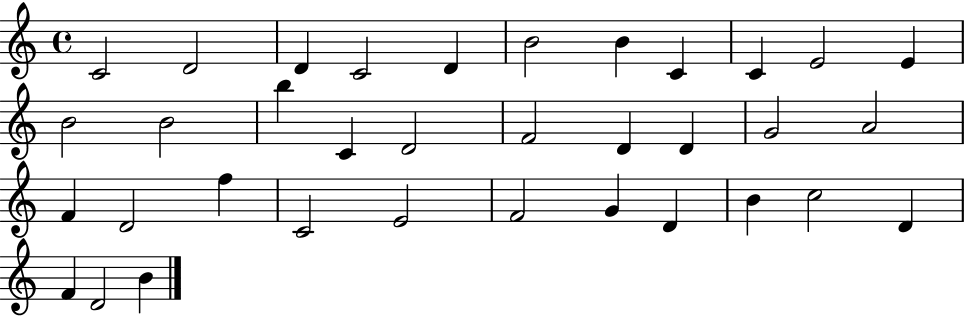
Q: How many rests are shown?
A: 0